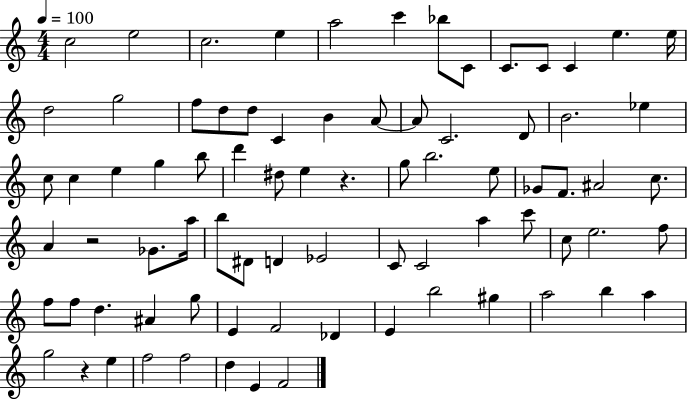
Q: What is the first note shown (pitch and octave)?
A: C5